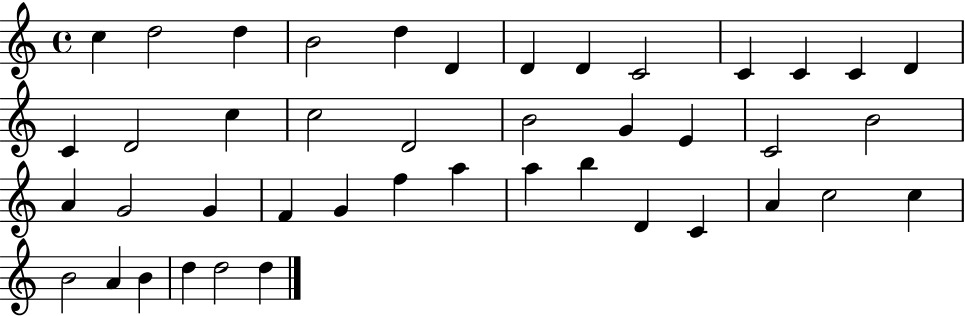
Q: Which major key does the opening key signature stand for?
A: C major